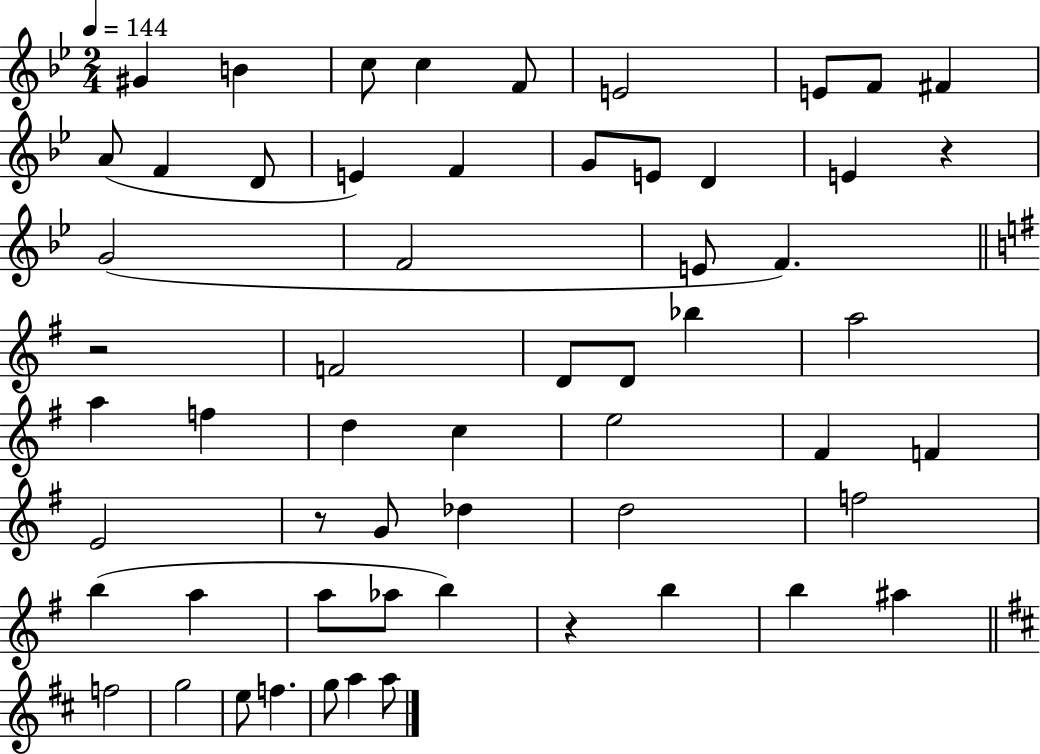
{
  \clef treble
  \numericTimeSignature
  \time 2/4
  \key bes \major
  \tempo 4 = 144
  gis'4 b'4 | c''8 c''4 f'8 | e'2 | e'8 f'8 fis'4 | \break a'8( f'4 d'8 | e'4) f'4 | g'8 e'8 d'4 | e'4 r4 | \break g'2( | f'2 | e'8 f'4.) | \bar "||" \break \key g \major r2 | f'2 | d'8 d'8 bes''4 | a''2 | \break a''4 f''4 | d''4 c''4 | e''2 | fis'4 f'4 | \break e'2 | r8 g'8 des''4 | d''2 | f''2 | \break b''4( a''4 | a''8 aes''8 b''4) | r4 b''4 | b''4 ais''4 | \break \bar "||" \break \key d \major f''2 | g''2 | e''8 f''4. | g''8 a''4 a''8 | \break \bar "|."
}